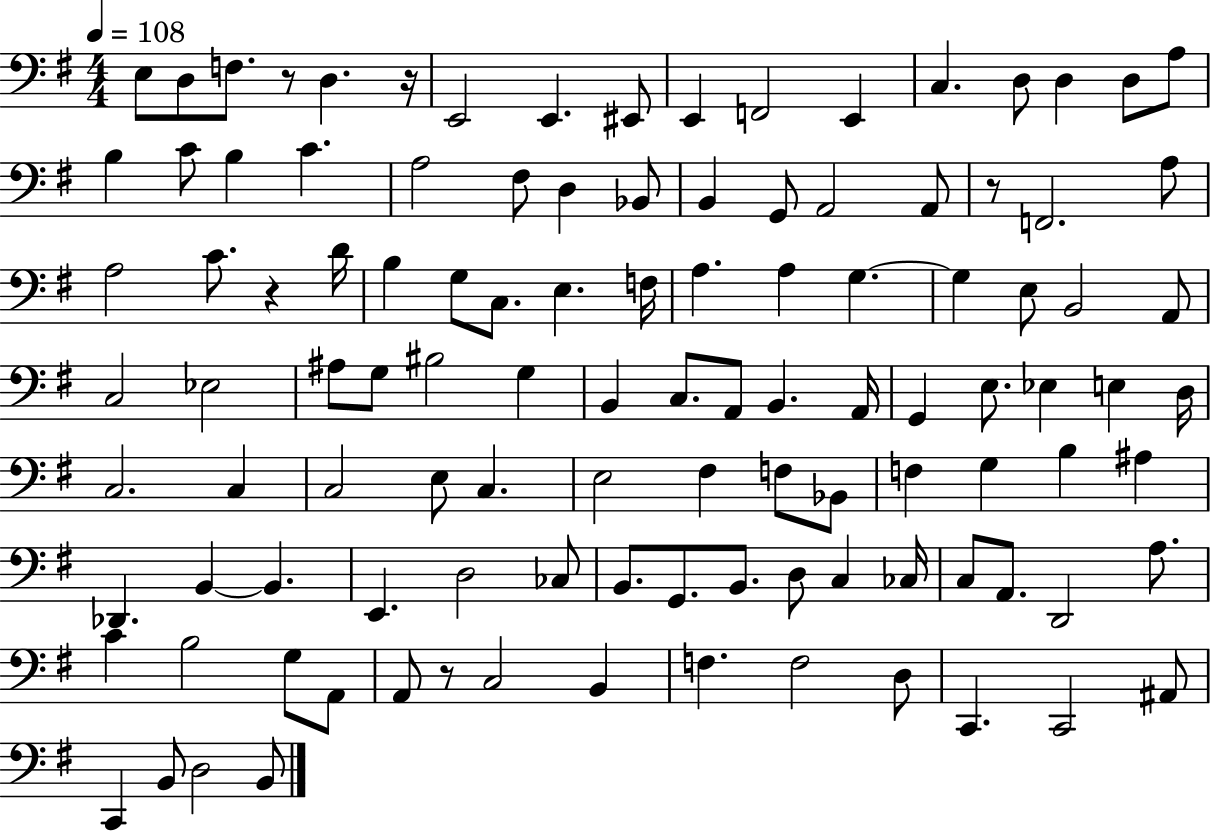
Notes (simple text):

E3/e D3/e F3/e. R/e D3/q. R/s E2/h E2/q. E#2/e E2/q F2/h E2/q C3/q. D3/e D3/q D3/e A3/e B3/q C4/e B3/q C4/q. A3/h F#3/e D3/q Bb2/e B2/q G2/e A2/h A2/e R/e F2/h. A3/e A3/h C4/e. R/q D4/s B3/q G3/e C3/e. E3/q. F3/s A3/q. A3/q G3/q. G3/q E3/e B2/h A2/e C3/h Eb3/h A#3/e G3/e B#3/h G3/q B2/q C3/e. A2/e B2/q. A2/s G2/q E3/e. Eb3/q E3/q D3/s C3/h. C3/q C3/h E3/e C3/q. E3/h F#3/q F3/e Bb2/e F3/q G3/q B3/q A#3/q Db2/q. B2/q B2/q. E2/q. D3/h Cb3/e B2/e. G2/e. B2/e. D3/e C3/q Cb3/s C3/e A2/e. D2/h A3/e. C4/q B3/h G3/e A2/e A2/e R/e C3/h B2/q F3/q. F3/h D3/e C2/q. C2/h A#2/e C2/q B2/e D3/h B2/e